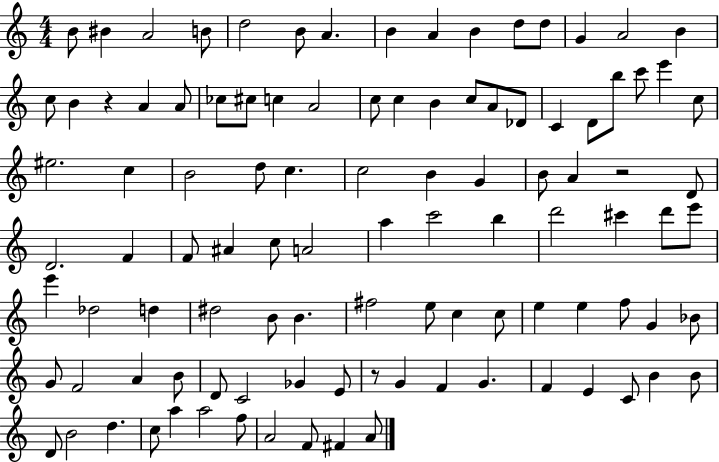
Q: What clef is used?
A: treble